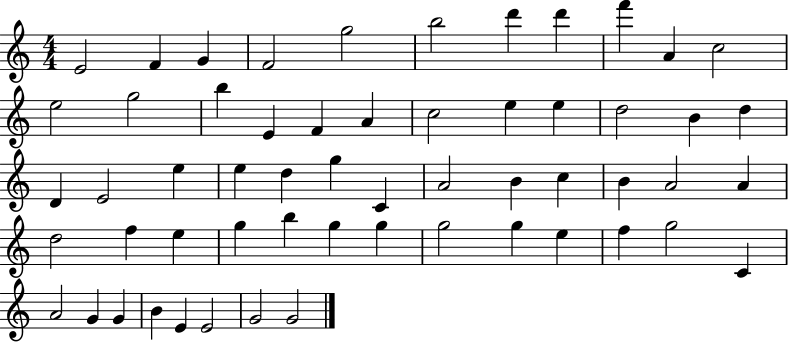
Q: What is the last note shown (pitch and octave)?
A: G4